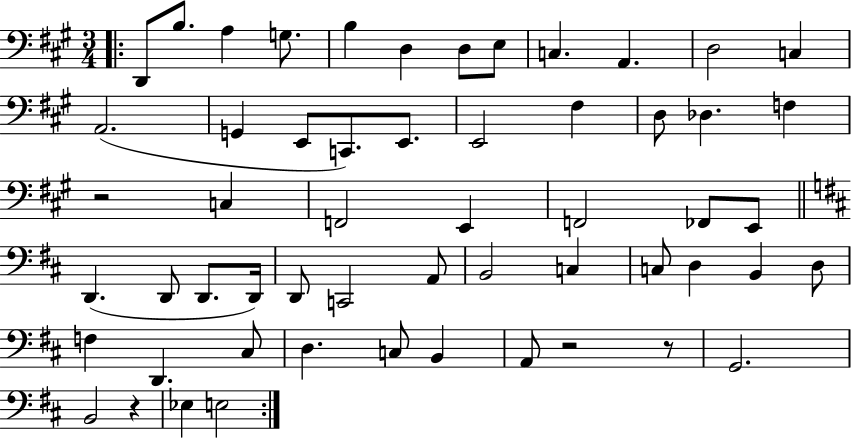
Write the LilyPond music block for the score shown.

{
  \clef bass
  \numericTimeSignature
  \time 3/4
  \key a \major
  \repeat volta 2 { \bar ".|:" d,8 b8. a4 g8. | b4 d4 d8 e8 | c4. a,4. | d2 c4 | \break a,2.( | g,4 e,8 c,8.) e,8. | e,2 fis4 | d8 des4. f4 | \break r2 c4 | f,2 e,4 | f,2 fes,8 e,8 | \bar "||" \break \key d \major d,4.( d,8 d,8. d,16) | d,8 c,2 a,8 | b,2 c4 | c8 d4 b,4 d8 | \break f4 d,4. cis8 | d4. c8 b,4 | a,8 r2 r8 | g,2. | \break b,2 r4 | ees4 e2 | }
}